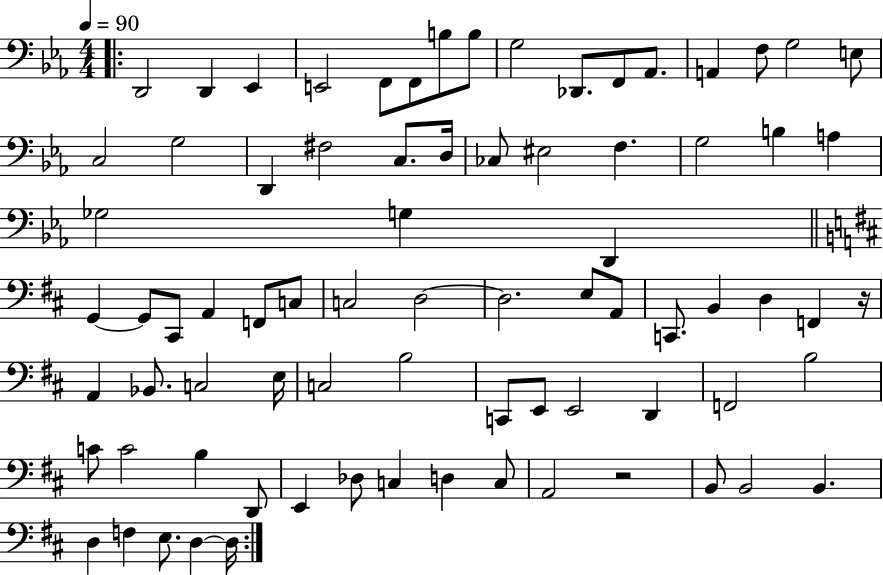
D2/h D2/q Eb2/q E2/h F2/e F2/e B3/e B3/e G3/h Db2/e. F2/e Ab2/e. A2/q F3/e G3/h E3/e C3/h G3/h D2/q F#3/h C3/e. D3/s Cb3/e E#3/h F3/q. G3/h B3/q A3/q Gb3/h G3/q D2/q G2/q G2/e C#2/e A2/q F2/e C3/e C3/h D3/h D3/h. E3/e A2/e C2/e. B2/q D3/q F2/q R/s A2/q Bb2/e. C3/h E3/s C3/h B3/h C2/e E2/e E2/h D2/q F2/h B3/h C4/e C4/h B3/q D2/e E2/q Db3/e C3/q D3/q C3/e A2/h R/h B2/e B2/h B2/q. D3/q F3/q E3/e. D3/q D3/s